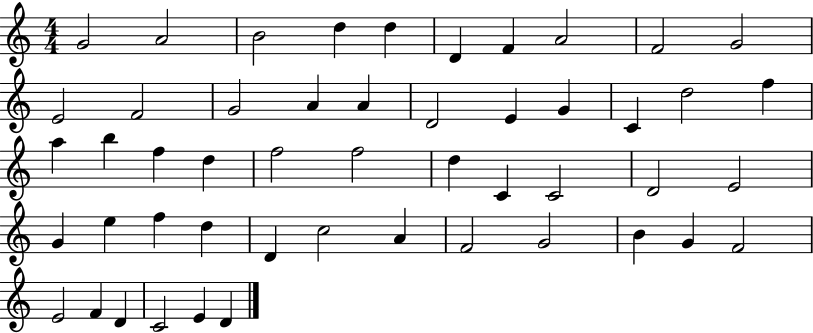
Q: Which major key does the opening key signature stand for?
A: C major